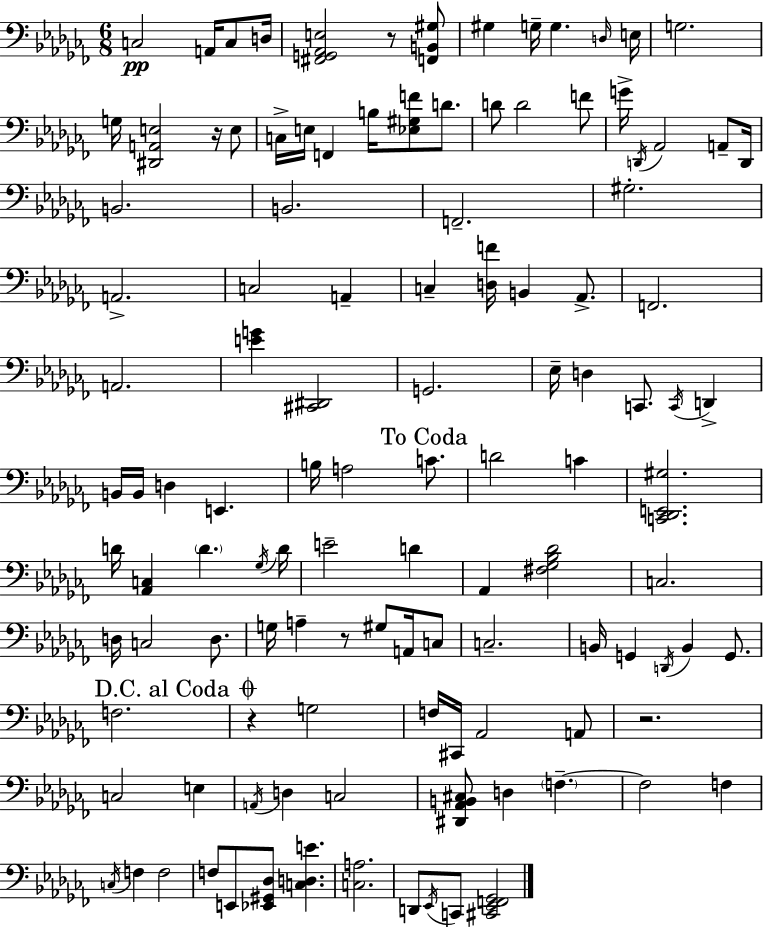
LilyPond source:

{
  \clef bass
  \numericTimeSignature
  \time 6/8
  \key aes \minor
  c2\pp a,16 c8 d16 | <fis, g, aes, e>2 r8 <f, b, gis>8 | gis4 g16-- g4. \grace { d16 } e16 | g2. | \break g16 <dis, a, e>2 r16 e8 | c16-> e16 f,4 b16 <ees gis f'>8 d'8. | d'8 d'2 f'8 | g'16-> \acciaccatura { d,16 } aes,2 a,8-- d,16 | \break b,2. | b,2. | f,2.-- | gis2.-. | \break a,2.-> | c2 a,4-- | c4-- <d f'>16 b,4 aes,8.-> | f,2. | \break a,2. | <e' g'>4 <cis, dis,>2 | g,2. | ees16-- d4 c,8. \acciaccatura { c,16 } d,4-> | \break b,16 b,16 d4 e,4. | b16 a2 c'8. | \once \override Score.RehearsalMark.break-visibility = #begin-of-line-invisible \once \override Score.RehearsalMark.self-alignment-X = #RIGHT \mark "To Coda" d'2 c'4 | <c, des, e, gis>2. | \break d'16 <aes, c>4 \parenthesize d'4. \acciaccatura { ges16 } d'16 | e'2-- d'4 | aes,4 <fis ges bes des'>2 | c2. | \break d16 c2 d8. | g16 a4-- r8 gis8 a,16 c8 | c2.-- | b,16 g,4 \acciaccatura { d,16 } b,4 g,8. | \break f2. | \once \override Score.RehearsalMark.break-visibility = #begin-of-line-invisible \once \override Score.RehearsalMark.self-alignment-X = #RIGHT \mark "D.C. al Coda" <>^\markup { \musicglyph "scripts.coda" } r4 g2 | f16 cis,16 aes,2 a,8 | r2. | \break c2 e4 | \acciaccatura { a,16 } d4 c2 | <dis, aes, b, cis>8 d4 \parenthesize f4.--~ | f2 f4 | \break \acciaccatura { c16 } f4 f2 | f8 e,8 <ees, gis, des>8 <c d e'>4. | <c a>2. | d,8 \acciaccatura { ees,16 } c,8 <cis, ees, f, ges,>2 | \break \bar "|."
}